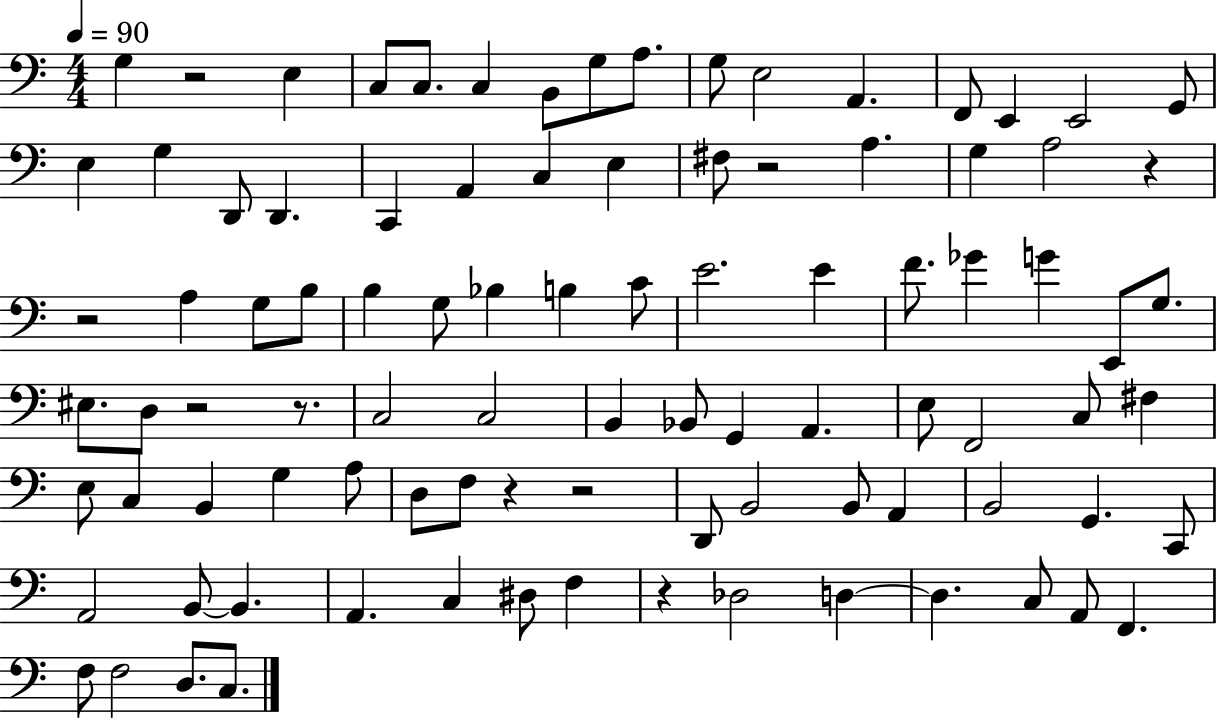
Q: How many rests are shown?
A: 9